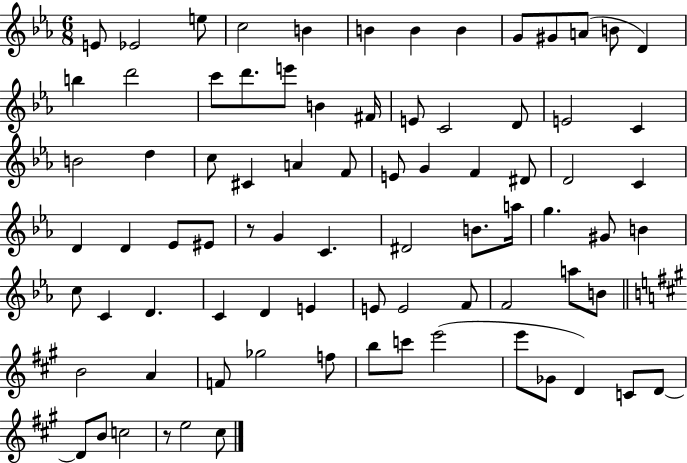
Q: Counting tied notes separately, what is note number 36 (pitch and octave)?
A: D4